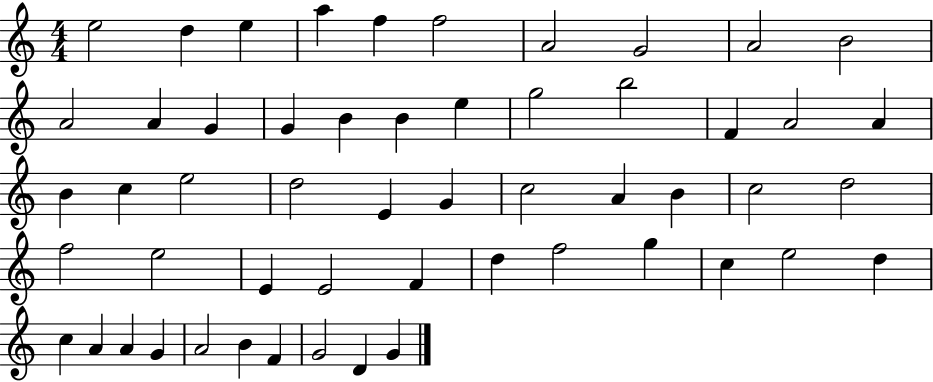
X:1
T:
M:4/4
L:1/8
K:C
e4 d2 e2 | a2 f2 f4 | A4 G4 | A4 B4 |
A4 A2 G2 | G2 B2 B2 e2 | g4 b4 | F2 A4 A2 |
B2 c2 e4 | d4 E2 G2 | c4 A2 B2 | c4 d4 |
f4 e4 | E2 E4 F2 | d2 f4 g2 | c2 e4 d2 |
c2 A2 A2 G2 | A4 B2 F2 | G4 D2 G2 |]